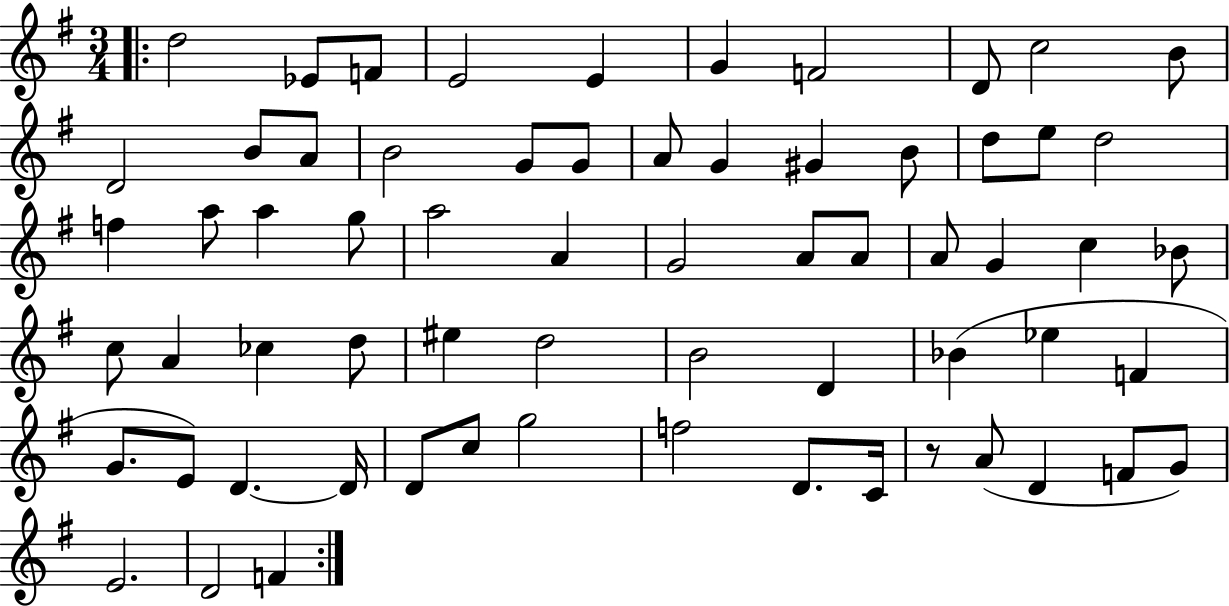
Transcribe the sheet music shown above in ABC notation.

X:1
T:
M:3/4
L:1/8
K:G
|: d4 _E =F | E4 E2 | G2 =F4 | D c4 B |
D4 B A | B4 G G | A G2 ^G2 B | d e d4 |
=f2 a a2 g | a4 A2 | G4 A A | A G2 c2 _B |
c A2 _c2 d | ^e2 d4 | B4 D2 | (_B2 _e2 =F2 |
G3/2 E) D3- D/2 | D c g4 | =f4 D3/2 C/2 | z (A D2 =F G) |
E6 | D4 =F2 :|